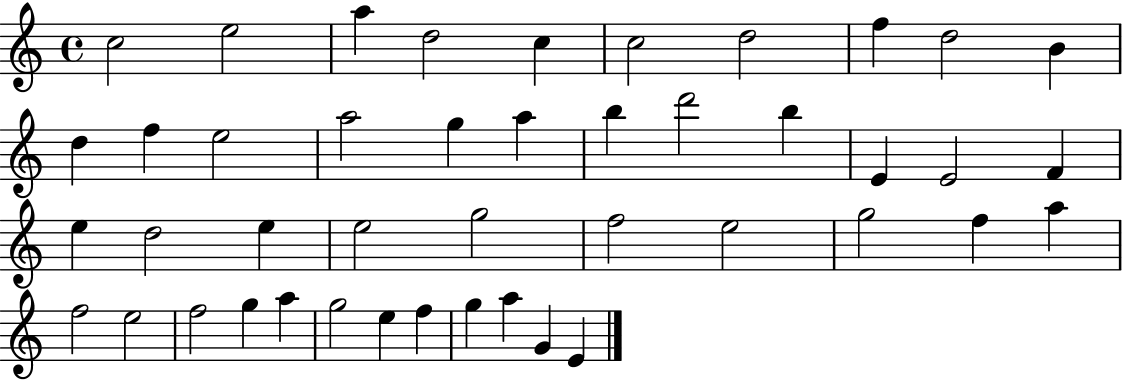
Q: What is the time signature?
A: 4/4